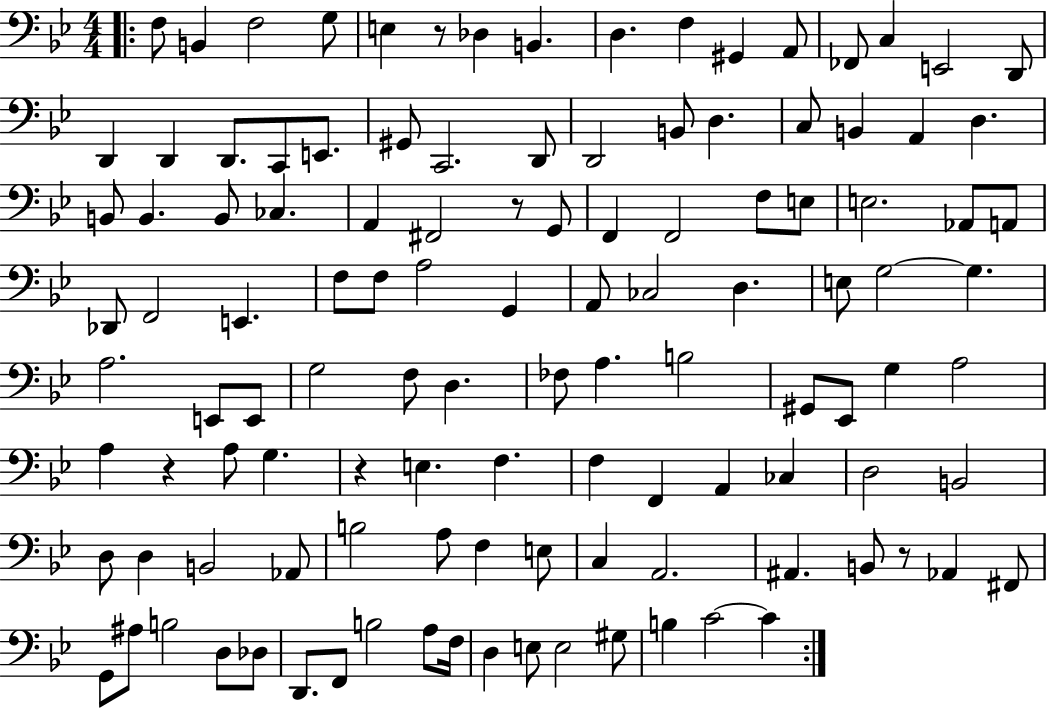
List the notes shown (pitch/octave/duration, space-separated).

F3/e B2/q F3/h G3/e E3/q R/e Db3/q B2/q. D3/q. F3/q G#2/q A2/e Fb2/e C3/q E2/h D2/e D2/q D2/q D2/e. C2/e E2/e. G#2/e C2/h. D2/e D2/h B2/e D3/q. C3/e B2/q A2/q D3/q. B2/e B2/q. B2/e Cb3/q. A2/q F#2/h R/e G2/e F2/q F2/h F3/e E3/e E3/h. Ab2/e A2/e Db2/e F2/h E2/q. F3/e F3/e A3/h G2/q A2/e Cb3/h D3/q. E3/e G3/h G3/q. A3/h. E2/e E2/e G3/h F3/e D3/q. Fb3/e A3/q. B3/h G#2/e Eb2/e G3/q A3/h A3/q R/q A3/e G3/q. R/q E3/q. F3/q. F3/q F2/q A2/q Cb3/q D3/h B2/h D3/e D3/q B2/h Ab2/e B3/h A3/e F3/q E3/e C3/q A2/h. A#2/q. B2/e R/e Ab2/q F#2/e G2/e A#3/e B3/h D3/e Db3/e D2/e. F2/e B3/h A3/e F3/s D3/q E3/e E3/h G#3/e B3/q C4/h C4/q